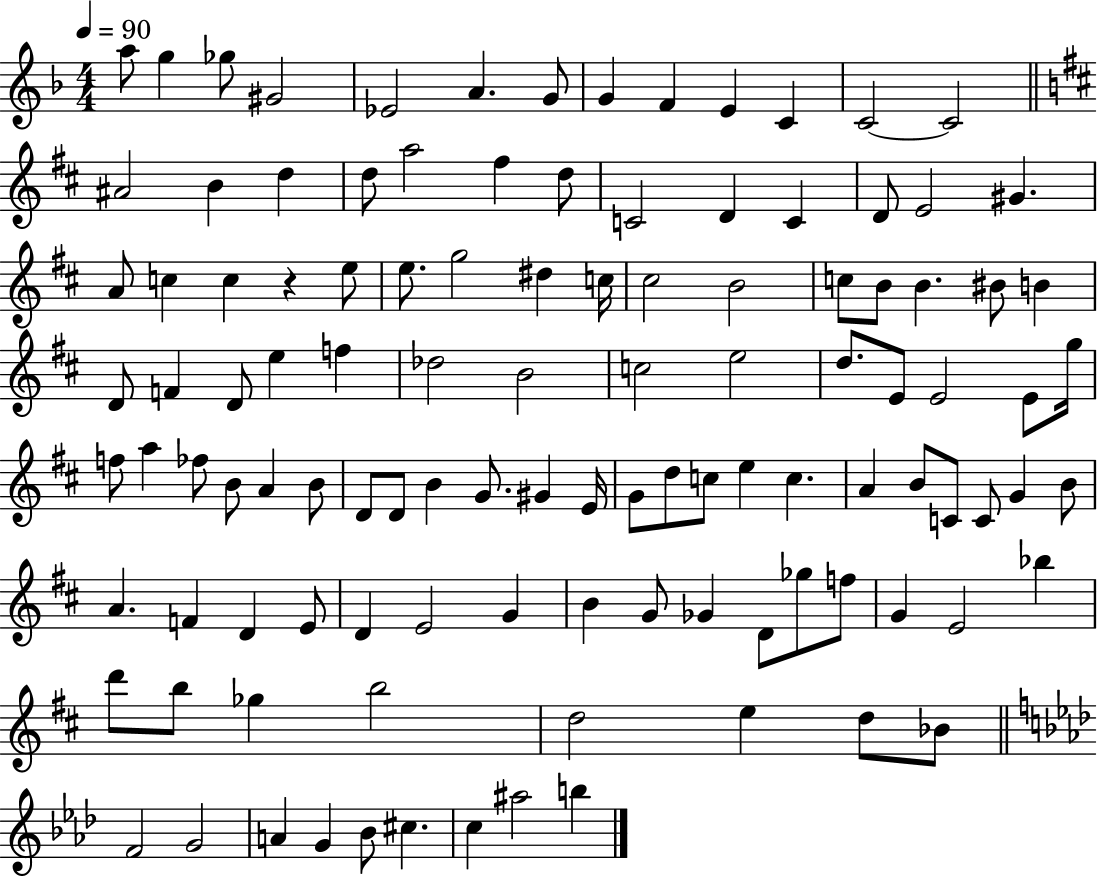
A5/e G5/q Gb5/e G#4/h Eb4/h A4/q. G4/e G4/q F4/q E4/q C4/q C4/h C4/h A#4/h B4/q D5/q D5/e A5/h F#5/q D5/e C4/h D4/q C4/q D4/e E4/h G#4/q. A4/e C5/q C5/q R/q E5/e E5/e. G5/h D#5/q C5/s C#5/h B4/h C5/e B4/e B4/q. B#4/e B4/q D4/e F4/q D4/e E5/q F5/q Db5/h B4/h C5/h E5/h D5/e. E4/e E4/h E4/e G5/s F5/e A5/q Fb5/e B4/e A4/q B4/e D4/e D4/e B4/q G4/e. G#4/q E4/s G4/e D5/e C5/e E5/q C5/q. A4/q B4/e C4/e C4/e G4/q B4/e A4/q. F4/q D4/q E4/e D4/q E4/h G4/q B4/q G4/e Gb4/q D4/e Gb5/e F5/e G4/q E4/h Bb5/q D6/e B5/e Gb5/q B5/h D5/h E5/q D5/e Bb4/e F4/h G4/h A4/q G4/q Bb4/e C#5/q. C5/q A#5/h B5/q